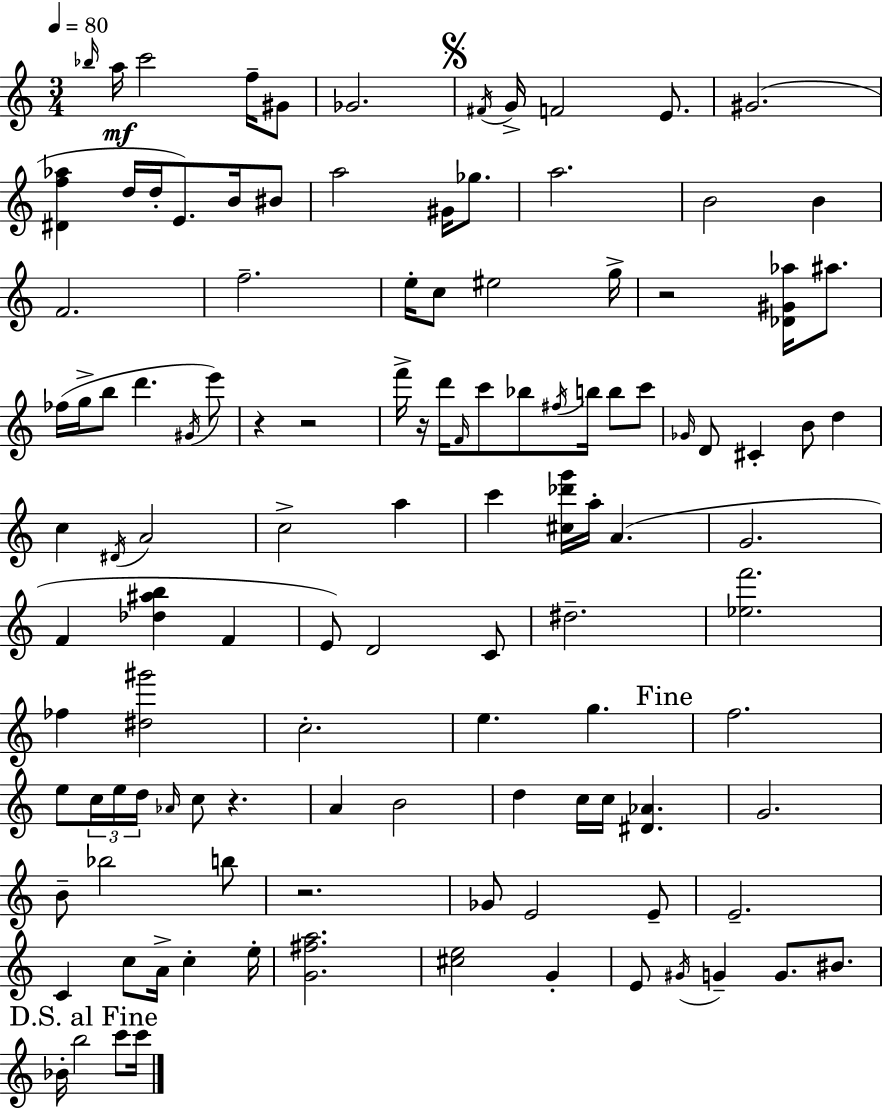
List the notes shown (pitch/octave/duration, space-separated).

{Bb5/s} A5/s C6/h F5/s G#4/e Gb4/h. {F#4/s} G4/s F4/h E4/e. G#4/h. [D#4,F5,Ab5]/q D5/s D5/s E4/e. B4/s B#4/e A5/h G#4/s Gb5/e. A5/h. B4/h B4/q F4/h. F5/h. E5/s C5/e E#5/h G5/s R/h [Db4,G#4,Ab5]/s A#5/e. Fb5/s G5/s B5/e D6/q. {G#4/s} E6/e R/q R/h F6/s R/s D6/s {F4/s} C6/e Bb5/e {F#5/s} B5/s B5/e C6/e {Gb4/s} D4/e C#4/q B4/e D5/q C5/q {D#4/s} A4/h C5/h A5/q C6/q [C#5,Db6,G6]/s A5/s A4/q. G4/h. F4/q [Db5,A#5,B5]/q F4/q E4/e D4/h C4/e D#5/h. [Eb5,F6]/h. Fb5/q [D#5,G#6]/h C5/h. E5/q. G5/q. F5/h. E5/e 3(C5/s E5/s D5/s) {Ab4/s} C5/e R/q. A4/q B4/h D5/q C5/s C5/s [D#4,Ab4]/q. G4/h. B4/e Bb5/h B5/e R/h. Gb4/e E4/h E4/e E4/h. C4/q C5/e A4/s C5/q E5/s [G4,F#5,A5]/h. [C#5,E5]/h G4/q E4/e {G#4/s} G4/q G4/e. B#4/e. Bb4/s B5/h C6/e C6/s